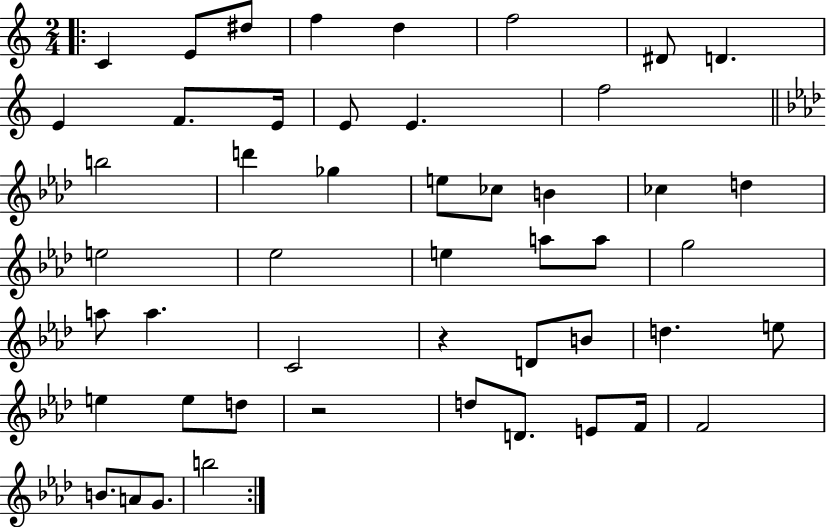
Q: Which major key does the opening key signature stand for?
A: C major